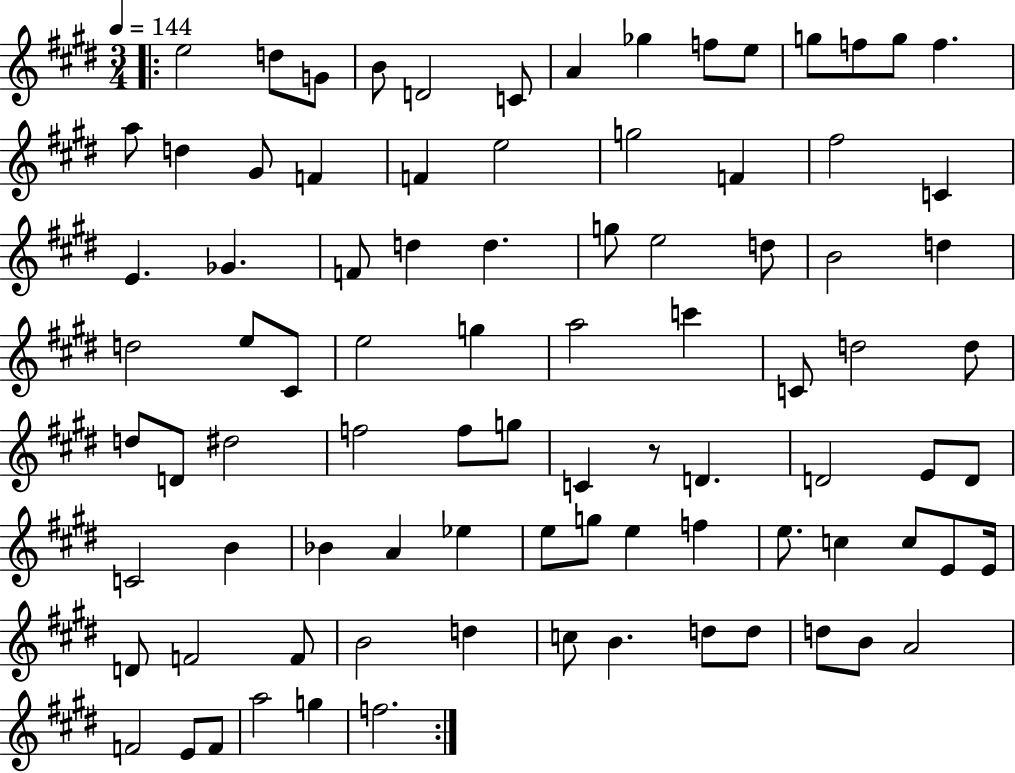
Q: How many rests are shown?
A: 1